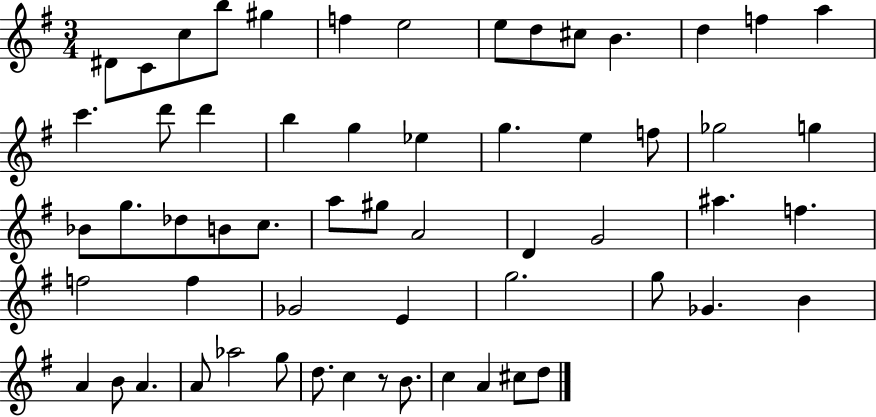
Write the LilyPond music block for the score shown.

{
  \clef treble
  \numericTimeSignature
  \time 3/4
  \key g \major
  dis'8 c'8 c''8 b''8 gis''4 | f''4 e''2 | e''8 d''8 cis''8 b'4. | d''4 f''4 a''4 | \break c'''4. d'''8 d'''4 | b''4 g''4 ees''4 | g''4. e''4 f''8 | ges''2 g''4 | \break bes'8 g''8. des''8 b'8 c''8. | a''8 gis''8 a'2 | d'4 g'2 | ais''4. f''4. | \break f''2 f''4 | ges'2 e'4 | g''2. | g''8 ges'4. b'4 | \break a'4 b'8 a'4. | a'8 aes''2 g''8 | d''8. c''4 r8 b'8. | c''4 a'4 cis''8 d''8 | \break \bar "|."
}